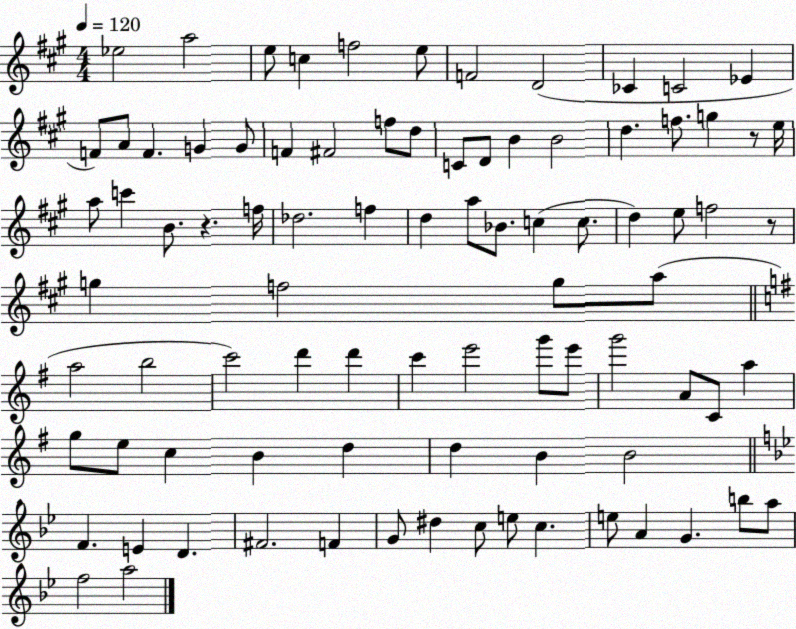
X:1
T:
M:4/4
L:1/8
Q:1/4=120
K:A
_e4 a4 | e =c2 =f4 e | =F4 (D4 | _C2 =C4 _E2 |
=F) A =F3 =G2 =G | =F2 ^F4 =f d | =C D B2 B4 | d3 =f3/2 =g2 z e/2 |
a =c'2 B3/2 z3 =f/2 | _d6 =f2 | d2 a _B3/2 (=c2 =c3/2 | d2) e =f4 z |
=g2 =f4 =g (a ||
K:G
a4 b4 | c'4) d'2 d'2 | c'2 e'4 g' e' | g'4 A C a2 |
g e c2 B2 d2 | d2 B2 B4 ||
K:Gm
F3 =E2 D3 | ^F6 =F2 | G ^d2 c =e c3 | =e A2 G3 =b a |
f4 a4 |]